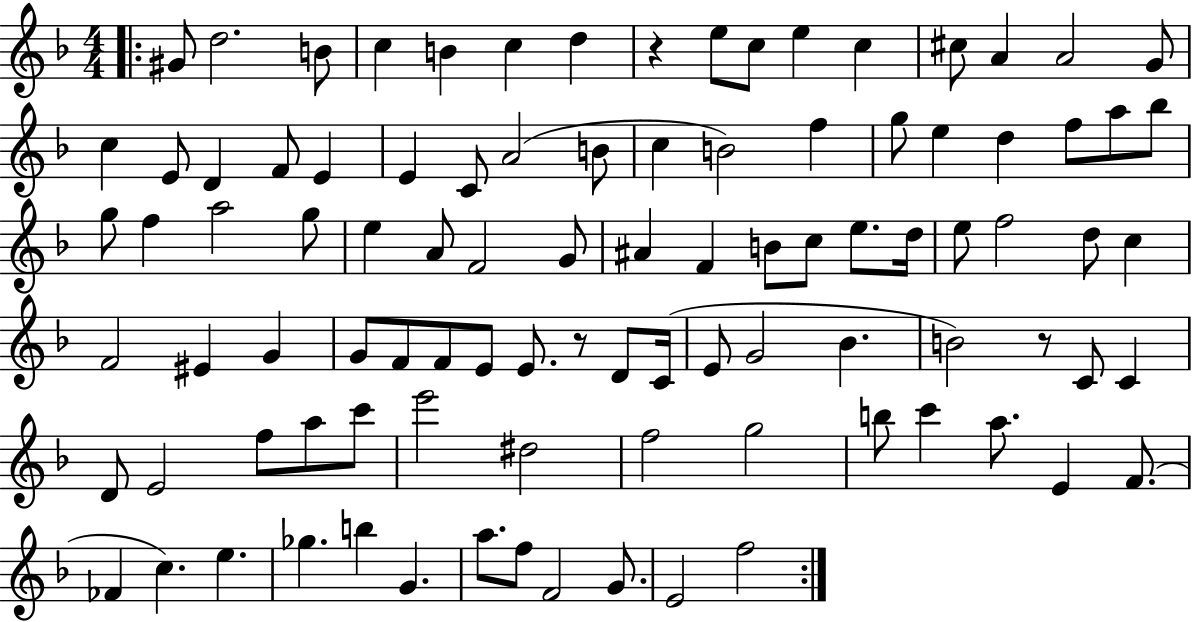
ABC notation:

X:1
T:
M:4/4
L:1/8
K:F
|: ^G d6 =B | c2 =B2 c2 d2 | z2 e c e2 c2 | ^c A2 A4 G |
c2 E D2 F E2 | E2 C (A4 =B | c2 =B4) f2 | g e2 d2 f a b |
g f2 a4 g | e2 A F4 G | ^A2 F2 =B c e3/2 d/2 | e f4 d c2 |
F4 ^E2 G2 | G F F E E3/2 z D (C/2 | E G4 B3 | =B4) z C C2 |
D E4 f a c' | e'4 ^d4 | f4 g4 | =b c'2 a3/2 E2 (F3/2 |
_F2 c3) e3 | _g3 =b2 =G3 | a3/2 f F4 G3/2 | E4 f4 :|